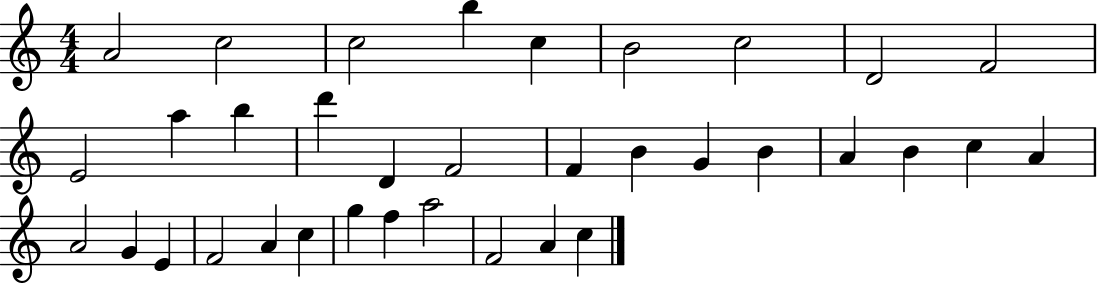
{
  \clef treble
  \numericTimeSignature
  \time 4/4
  \key c \major
  a'2 c''2 | c''2 b''4 c''4 | b'2 c''2 | d'2 f'2 | \break e'2 a''4 b''4 | d'''4 d'4 f'2 | f'4 b'4 g'4 b'4 | a'4 b'4 c''4 a'4 | \break a'2 g'4 e'4 | f'2 a'4 c''4 | g''4 f''4 a''2 | f'2 a'4 c''4 | \break \bar "|."
}